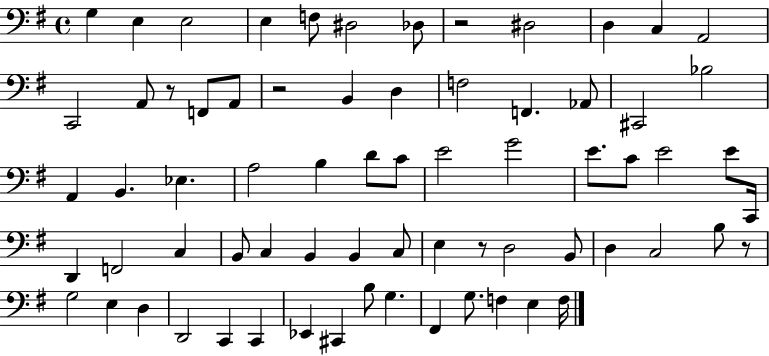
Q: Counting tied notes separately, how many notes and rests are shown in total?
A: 70